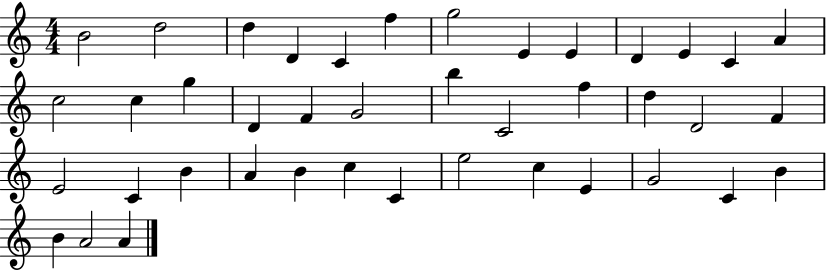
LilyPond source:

{
  \clef treble
  \numericTimeSignature
  \time 4/4
  \key c \major
  b'2 d''2 | d''4 d'4 c'4 f''4 | g''2 e'4 e'4 | d'4 e'4 c'4 a'4 | \break c''2 c''4 g''4 | d'4 f'4 g'2 | b''4 c'2 f''4 | d''4 d'2 f'4 | \break e'2 c'4 b'4 | a'4 b'4 c''4 c'4 | e''2 c''4 e'4 | g'2 c'4 b'4 | \break b'4 a'2 a'4 | \bar "|."
}